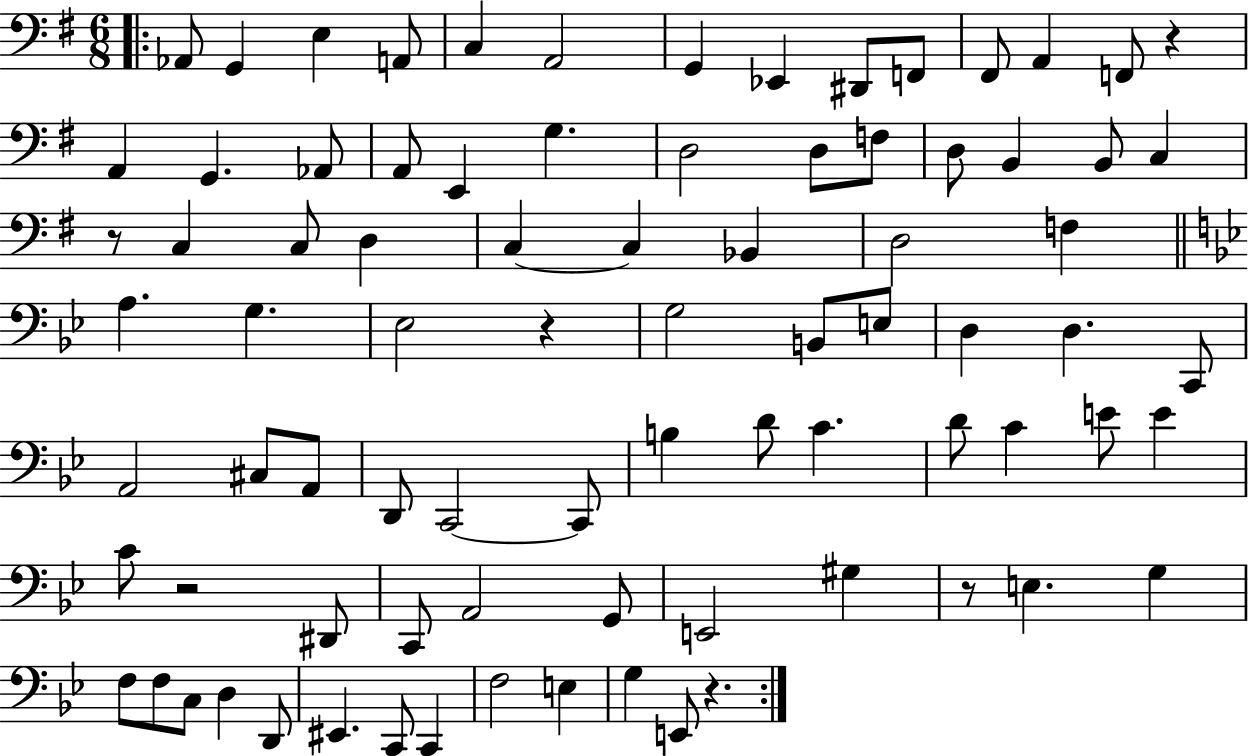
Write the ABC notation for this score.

X:1
T:
M:6/8
L:1/8
K:G clef=bass
|: _A,, G,,2 E,2 =A,, | C,2 A,,4 | G,,2 _E,,2 ^D,, =F,, | F,, A,,2 =F,, z2 |
A,,2 G,,3 _A,, | A,, E,,2 G,3 | D,4 D, =F, | D, B,,2 B,, C,2 |
z C,2 C, D,2 | C,2- C,2 _B,,2 | D,4 =F,2 ||
K:Bb clef=bass
A,3 G,3 | E,4 z2 | G,4 =B,, =E, | D,2 D,3 C,, |
A,,4 ^C, A,, | D,, C,,4- C,, | =B,2 D C3 | D C2 =E =E2 |
C z4 ^D,, | C,, A,,4 G,, | =E,,4 ^G,2 | z =E,3 G,2 |
F, F, C, D,2 D,, | ^E,,3 C,, C,,2 | F,4 =E,2 | G,2 =E,, z3 :|